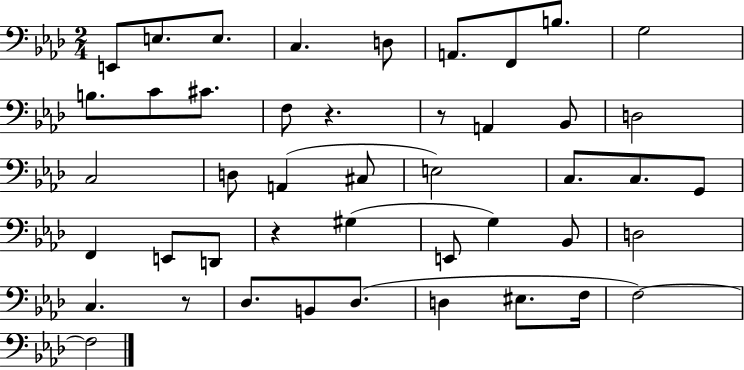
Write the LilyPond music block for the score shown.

{
  \clef bass
  \numericTimeSignature
  \time 2/4
  \key aes \major
  e,8 e8. e8. | c4. d8 | a,8. f,8 b8. | g2 | \break b8. c'8 cis'8. | f8 r4. | r8 a,4 bes,8 | d2 | \break c2 | d8 a,4( cis8 | e2) | c8. c8. g,8 | \break f,4 e,8 d,8 | r4 gis4( | e,8 g4) bes,8 | d2 | \break c4. r8 | des8. b,8 des8.( | d4 eis8. f16 | f2~) | \break f2 | \bar "|."
}